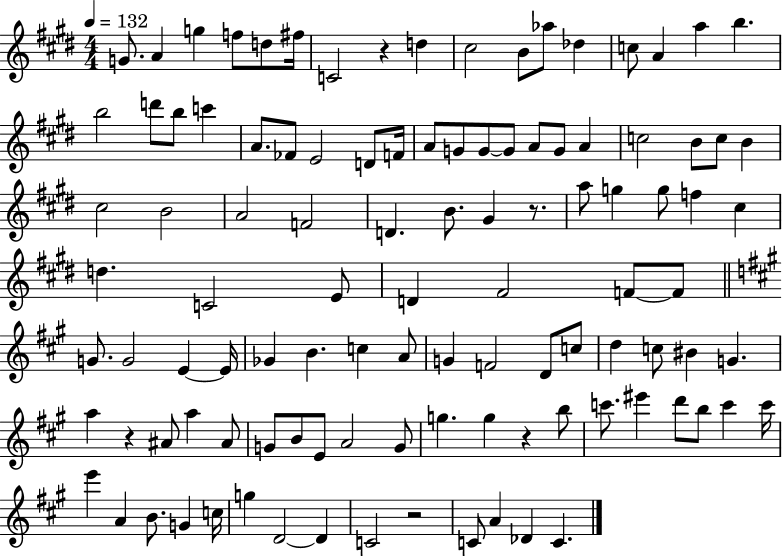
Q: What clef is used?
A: treble